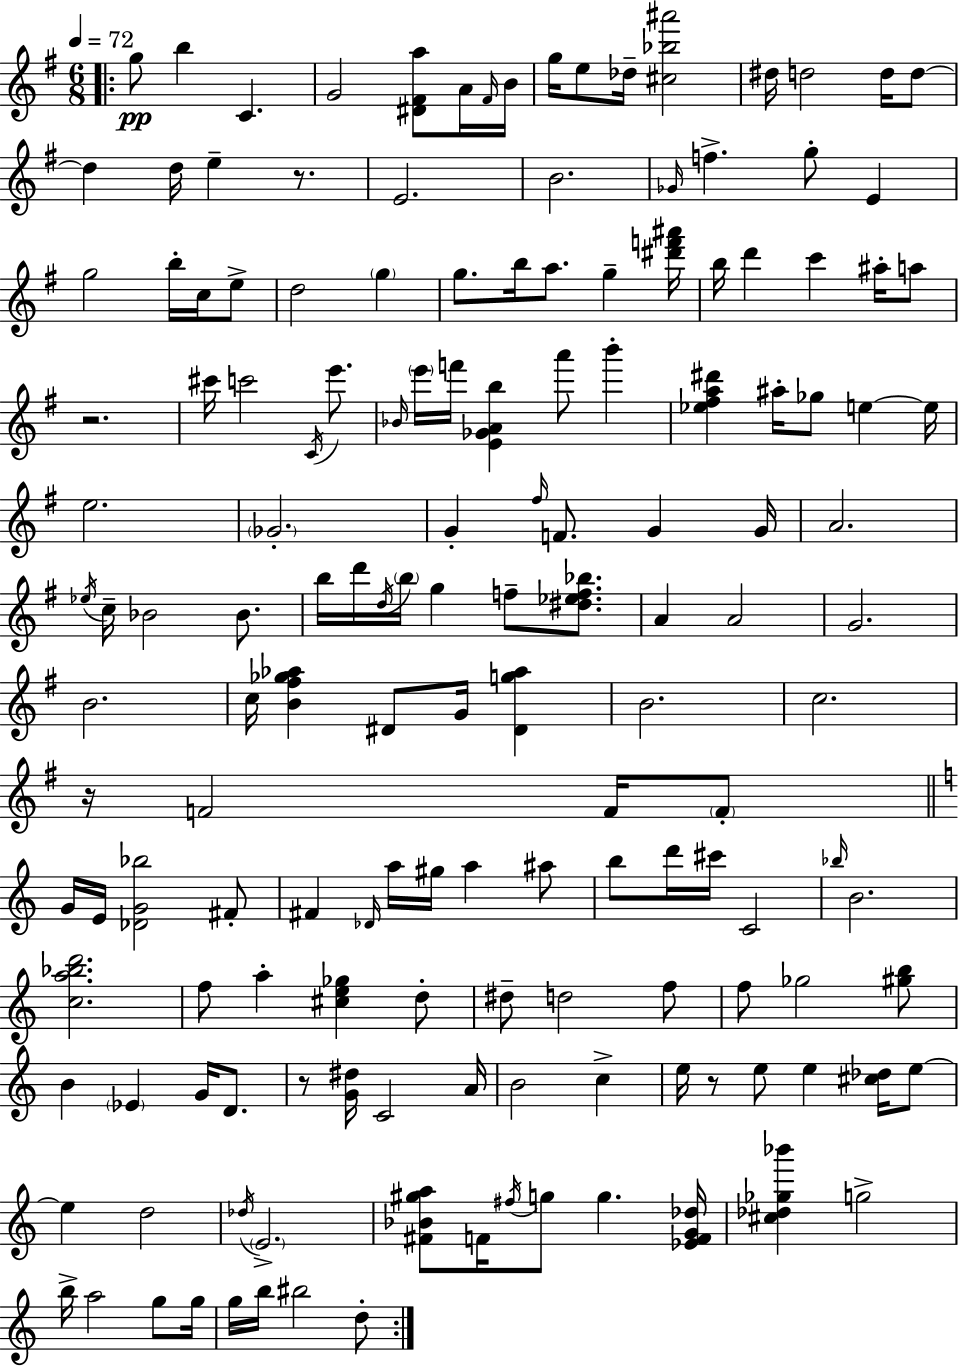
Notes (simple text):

G5/e B5/q C4/q. G4/h [D#4,F#4,A5]/e A4/s {F#4/s} B4/s G5/s E5/e Db5/s [C#5,Bb5,A#6]/h D#5/s D5/h D5/s D5/e D5/q D5/s E5/q R/e. E4/h. B4/h. {Gb4/s} F5/q. G5/e E4/q G5/h B5/s C5/s E5/e D5/h G5/q G5/e. B5/s A5/e. G5/q [D#6,F6,A#6]/s B5/s D6/q C6/q A#5/s A5/e R/h. C#6/s C6/h {C4/s} E6/e. {Bb4/s} E6/s F6/s [E4,Gb4,A4,B5]/q A6/e B6/q [Eb5,F#5,A5,D#6]/q A#5/s Gb5/e E5/q E5/s E5/h. Gb4/h. G4/q {F#5/s} F4/e. G4/q G4/s A4/h. {Eb5/s} C5/s Bb4/h Bb4/e. B5/s D6/s {D5/s} B5/s G5/q F5/e [D#5,Eb5,F5,Bb5]/e. A4/q A4/h G4/h. B4/h. C5/s [B4,F#5,Gb5,Ab5]/q D#4/e G4/s [D#4,G5,Ab5]/q B4/h. C5/h. R/s F4/h F4/s F4/e G4/s E4/s [Db4,G4,Bb5]/h F#4/e F#4/q {Db4/s} A5/s G#5/s A5/q A#5/e B5/e D6/s C#6/s C4/h {Bb5/s} B4/h. [C5,A5,Bb5,D6]/h. F5/e A5/q [C#5,E5,Gb5]/q D5/e D#5/e D5/h F5/e F5/e Gb5/h [G#5,B5]/e B4/q Eb4/q G4/s D4/e. R/e [G4,D#5]/s C4/h A4/s B4/h C5/q E5/s R/e E5/e E5/q [C#5,Db5]/s E5/e E5/q D5/h {Db5/s} E4/h. [F#4,Bb4,G#5,A5]/e F4/s {F#5/s} G5/e G5/q. [Eb4,F4,G4,Db5]/s [C#5,Db5,Gb5,Bb6]/q G5/h B5/s A5/h G5/e G5/s G5/s B5/s B#5/h D5/e